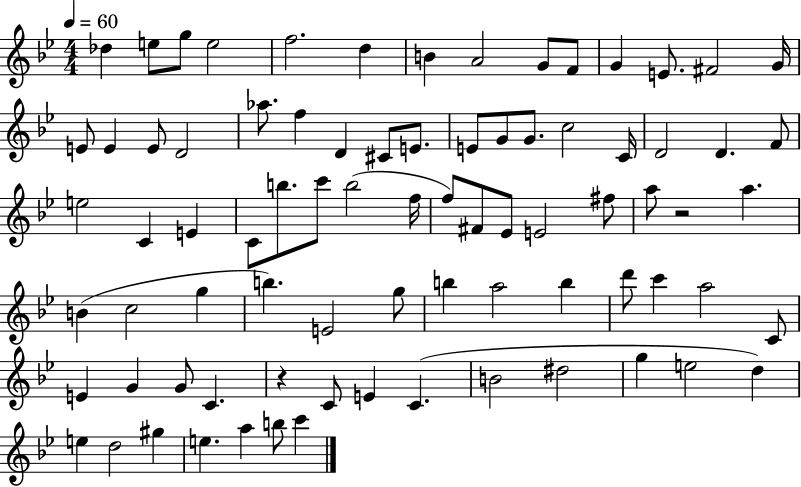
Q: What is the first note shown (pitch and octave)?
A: Db5